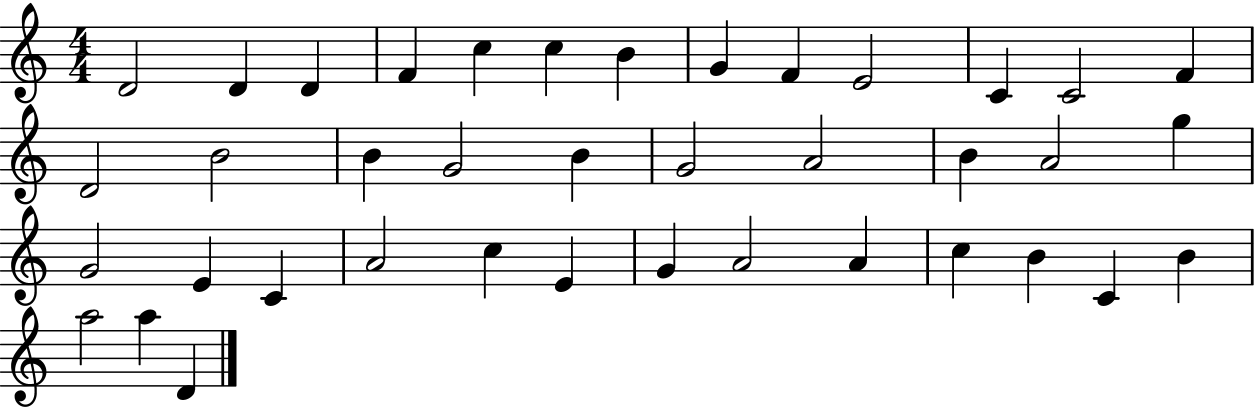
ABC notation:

X:1
T:
M:4/4
L:1/8
K:C
D4 D2 D2 | F2 c2 c2 B2 | G2 F2 E4 | C2 C4 F2 |
D4 B4 | B2 G4 B2 | G4 A4 | B2 A4 g2 |
G4 E2 C2 | A4 c2 E2 | G2 A4 A2 | c2 B2 C2 B2 |
a4 a2 D2 |]